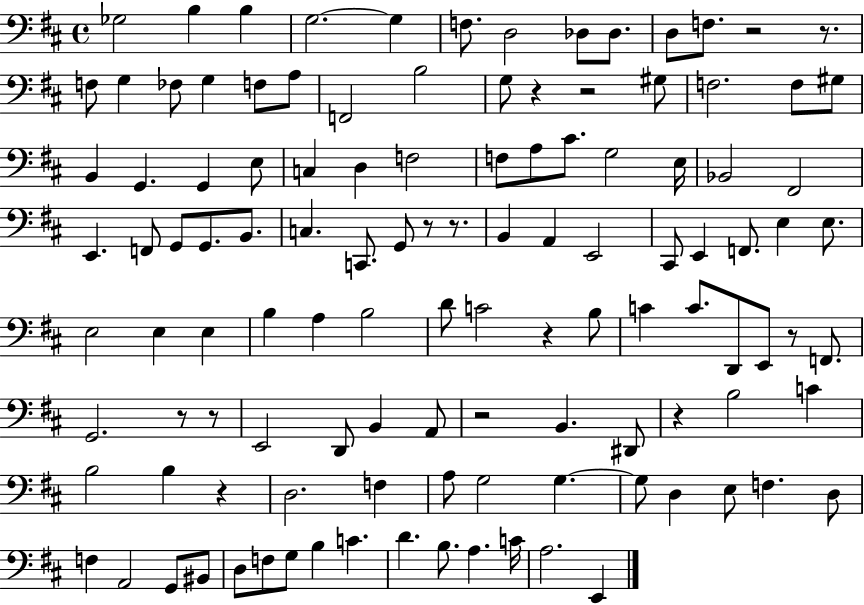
Gb3/h B3/q B3/q G3/h. G3/q F3/e. D3/h Db3/e Db3/e. D3/e F3/e. R/h R/e. F3/e G3/q Fb3/e G3/q F3/e A3/e F2/h B3/h G3/e R/q R/h G#3/e F3/h. F3/e G#3/e B2/q G2/q. G2/q E3/e C3/q D3/q F3/h F3/e A3/e C#4/e. G3/h E3/s Bb2/h F#2/h E2/q. F2/e G2/e G2/e. B2/e. C3/q. C2/e. G2/e R/e R/e. B2/q A2/q E2/h C#2/e E2/q F2/e. E3/q E3/e. E3/h E3/q E3/q B3/q A3/q B3/h D4/e C4/h R/q B3/e C4/q C4/e. D2/e E2/e R/e F2/e. G2/h. R/e R/e E2/h D2/e B2/q A2/e R/h B2/q. D#2/e R/q B3/h C4/q B3/h B3/q R/q D3/h. F3/q A3/e G3/h G3/q. G3/e D3/q E3/e F3/q. D3/e F3/q A2/h G2/e B#2/e D3/e F3/e G3/e B3/q C4/q. D4/q. B3/e. A3/q. C4/s A3/h. E2/q